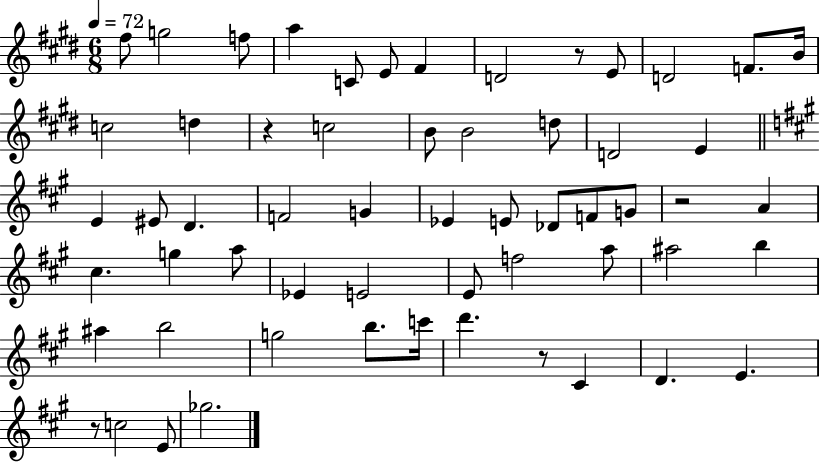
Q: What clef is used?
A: treble